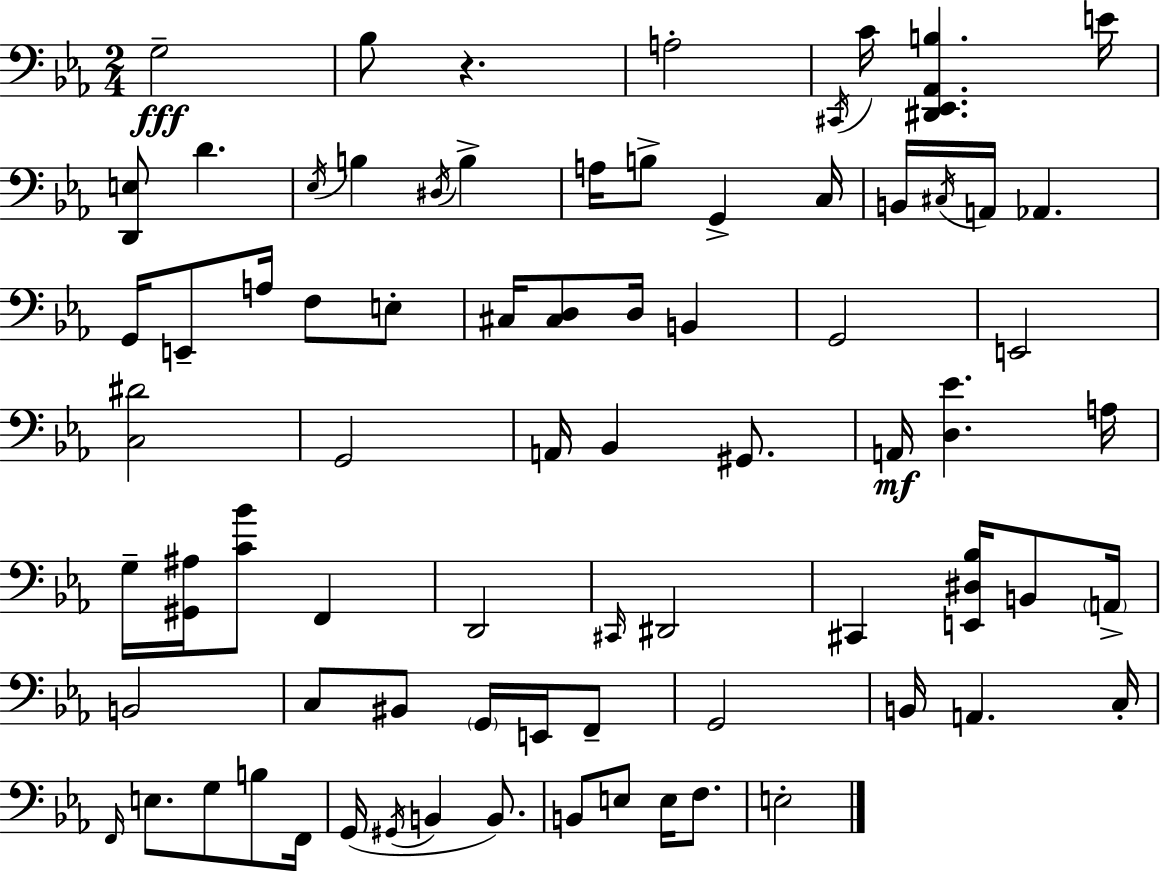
G3/h Bb3/e R/q. A3/h {C#2/s} C4/s [D#2,Eb2,Ab2,B3]/q. E4/s [D2,E3]/e D4/q. {Eb3/s} B3/q {D#3/s} B3/q A3/s B3/e G2/q C3/s B2/s {C#3/s} A2/s Ab2/q. G2/s E2/e A3/s F3/e E3/e C#3/s [C#3,D3]/e D3/s B2/q G2/h E2/h [C3,D#4]/h G2/h A2/s Bb2/q G#2/e. A2/s [D3,Eb4]/q. A3/s G3/s [G#2,A#3]/s [C4,Bb4]/e F2/q D2/h {C#2/s} D#2/h C#2/q [E2,D#3,Bb3]/s B2/e A2/s B2/h C3/e B#2/e G2/s E2/s F2/e G2/h B2/s A2/q. C3/s {F2/s} E3/e. G3/e B3/e F2/s G2/s {G#2/s} B2/q B2/e. B2/e E3/e E3/s F3/e. E3/h